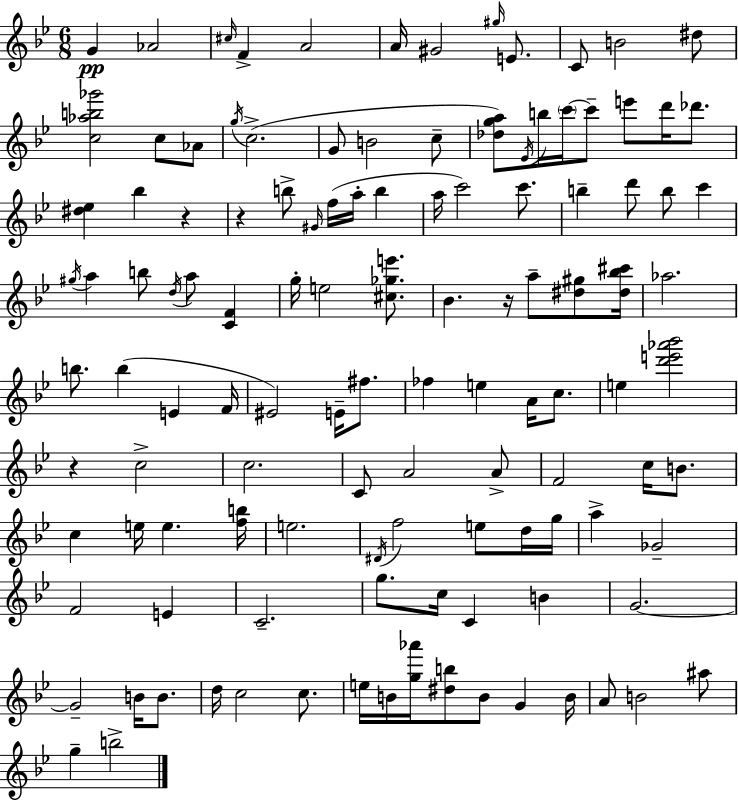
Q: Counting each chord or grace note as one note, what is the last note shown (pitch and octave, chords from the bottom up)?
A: B5